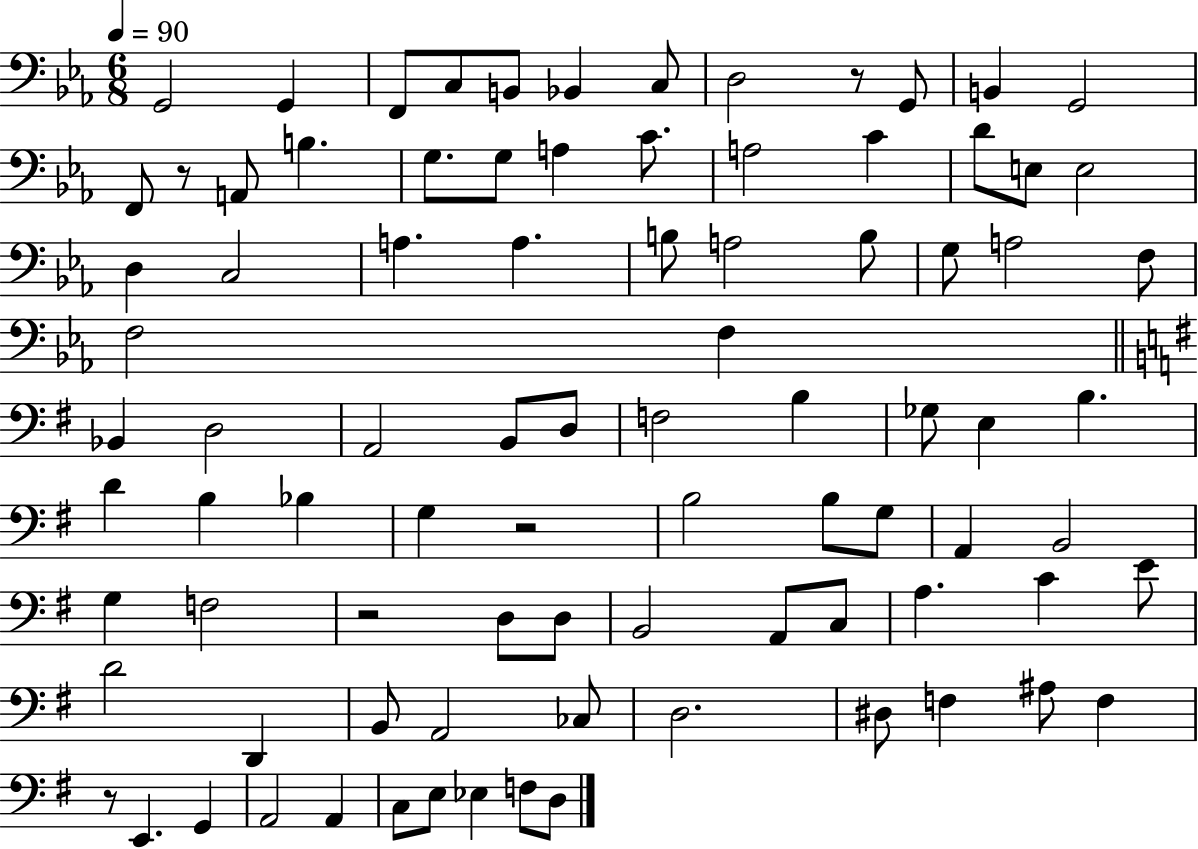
X:1
T:
M:6/8
L:1/8
Q:1/4=90
K:Eb clef=bass
G,,4 G,,2 | F,, C, =B,, _B,,2 C, | D,4 z G,, | =B,,2 G,,4 |
F,, z =A,, =B,3 | G,3/2 G, =A,2 C3/2 | =A,4 C2 | D =E, =E,4 |
D,2 C,4 | =A,3 =A,3 | =B, =A,4 =B, | G, =A,4 F, |
F,4 F,2 ||
K:G clef=bass
_B,,2 D,4 | A,,4 B,, D, | =F,4 B,2 | _G, E,2 B,3 |
D2 B,2 _B,2 | G,2 z4 | B,4 B, G, | A,,2 B,,4 |
G,2 =F,4 | z4 D, D, | B,,4 A,, C, | A,3 C2 E |
D4 D,,2 | B,, A,,4 _C, | D,6 | ^D, =F,2 ^A, =F,2 |
z E,,3 G,,2 | A,,4 A,,2 | C, E, _E,2 =F, D, |]